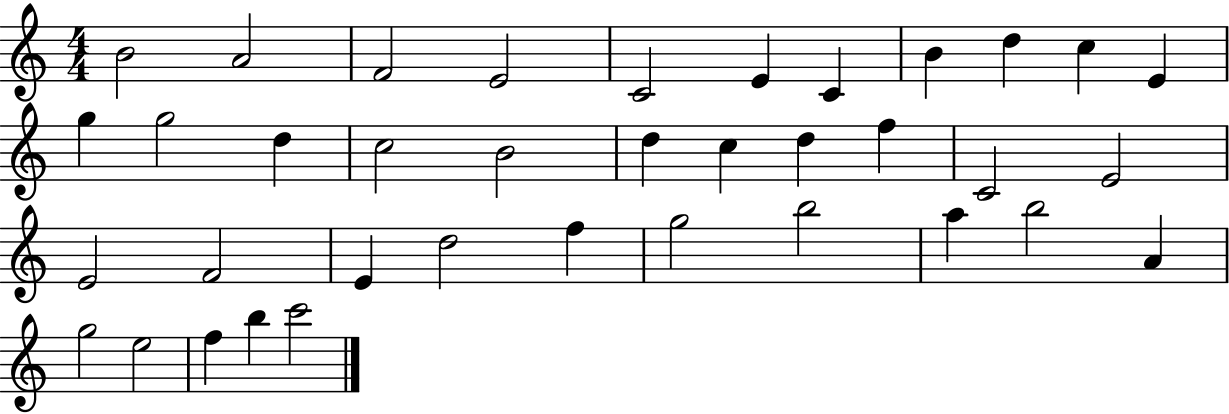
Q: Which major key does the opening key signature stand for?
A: C major